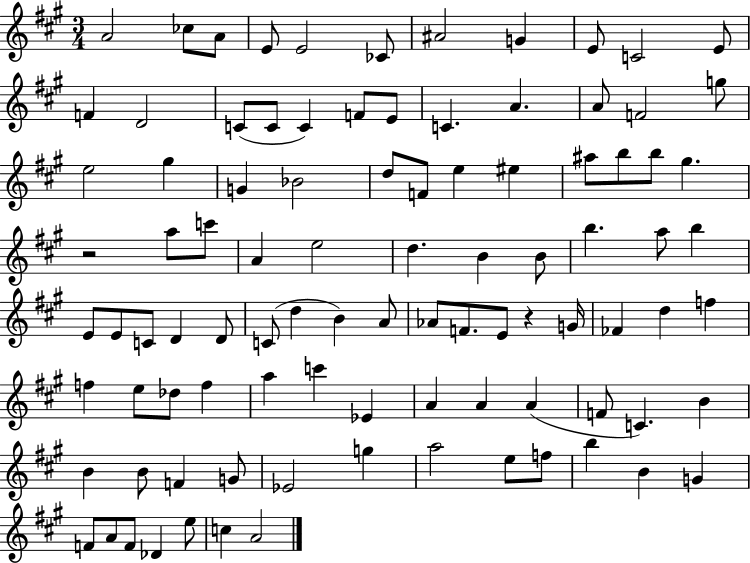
{
  \clef treble
  \numericTimeSignature
  \time 3/4
  \key a \major
  a'2 ces''8 a'8 | e'8 e'2 ces'8 | ais'2 g'4 | e'8 c'2 e'8 | \break f'4 d'2 | c'8( c'8 c'4) f'8 e'8 | c'4. a'4. | a'8 f'2 g''8 | \break e''2 gis''4 | g'4 bes'2 | d''8 f'8 e''4 eis''4 | ais''8 b''8 b''8 gis''4. | \break r2 a''8 c'''8 | a'4 e''2 | d''4. b'4 b'8 | b''4. a''8 b''4 | \break e'8 e'8 c'8 d'4 d'8 | c'8( d''4 b'4) a'8 | aes'8 f'8. e'8 r4 g'16 | fes'4 d''4 f''4 | \break f''4 e''8 des''8 f''4 | a''4 c'''4 ees'4 | a'4 a'4 a'4( | f'8 c'4.) b'4 | \break b'4 b'8 f'4 g'8 | ees'2 g''4 | a''2 e''8 f''8 | b''4 b'4 g'4 | \break f'8 a'8 f'8 des'4 e''8 | c''4 a'2 | \bar "|."
}